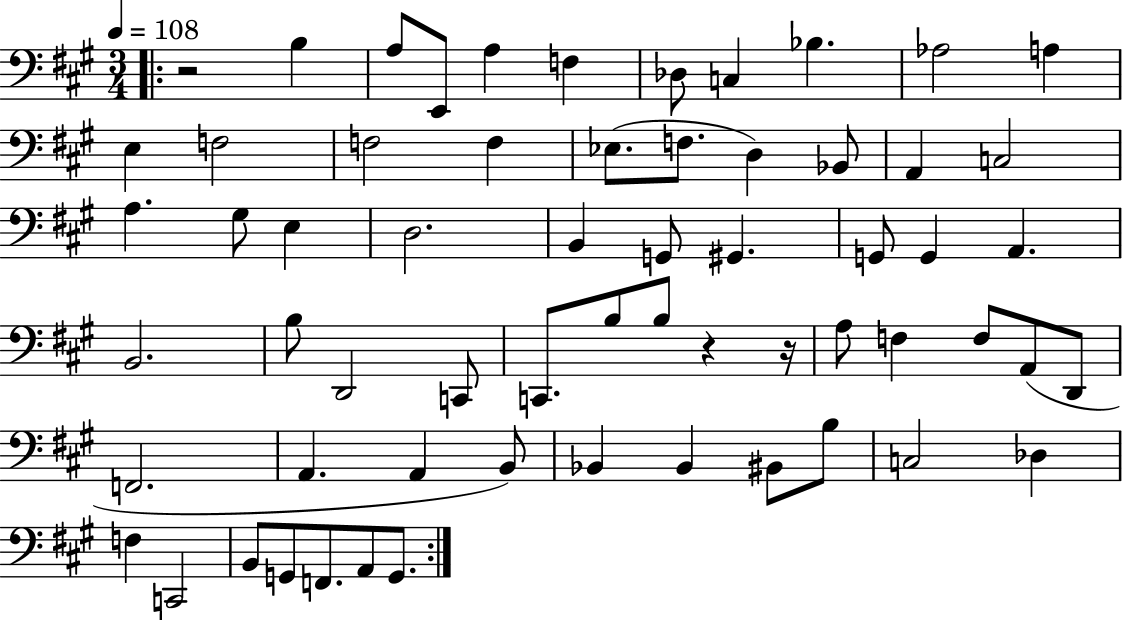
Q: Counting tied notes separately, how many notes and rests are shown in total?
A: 62